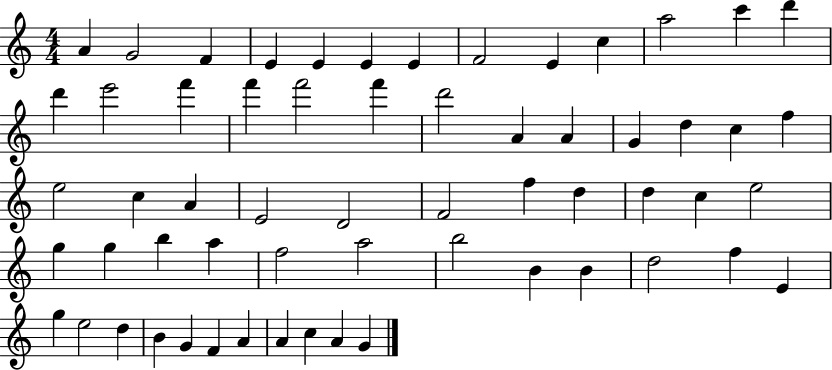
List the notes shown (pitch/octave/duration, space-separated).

A4/q G4/h F4/q E4/q E4/q E4/q E4/q F4/h E4/q C5/q A5/h C6/q D6/q D6/q E6/h F6/q F6/q F6/h F6/q D6/h A4/q A4/q G4/q D5/q C5/q F5/q E5/h C5/q A4/q E4/h D4/h F4/h F5/q D5/q D5/q C5/q E5/h G5/q G5/q B5/q A5/q F5/h A5/h B5/h B4/q B4/q D5/h F5/q E4/q G5/q E5/h D5/q B4/q G4/q F4/q A4/q A4/q C5/q A4/q G4/q